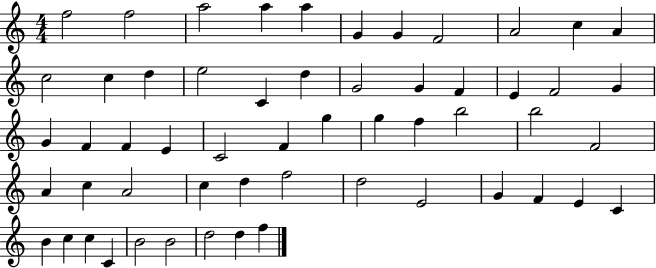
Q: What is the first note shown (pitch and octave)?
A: F5